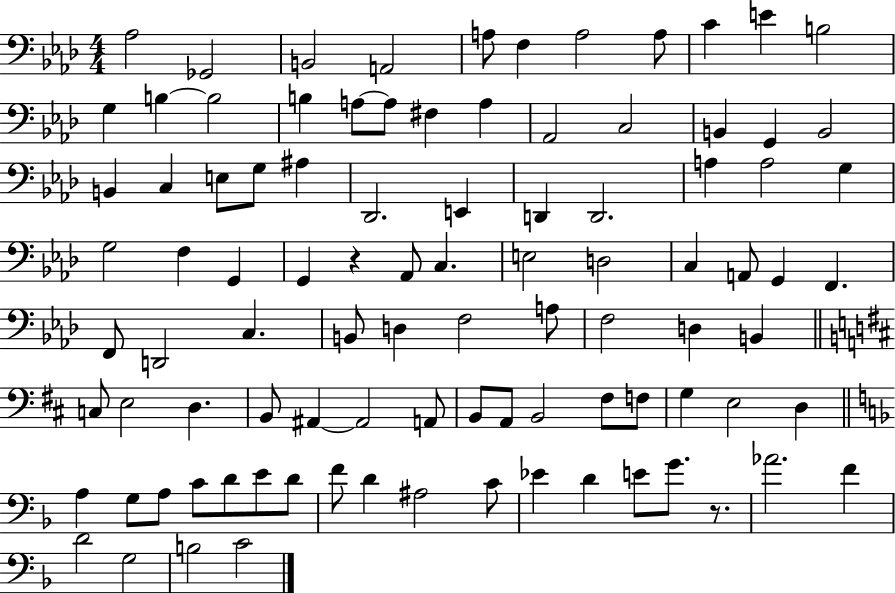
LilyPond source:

{
  \clef bass
  \numericTimeSignature
  \time 4/4
  \key aes \major
  aes2 ges,2 | b,2 a,2 | a8 f4 a2 a8 | c'4 e'4 b2 | \break g4 b4~ b2 | b4 a8~ a8 fis4 a4 | aes,2 c2 | b,4 g,4 b,2 | \break b,4 c4 e8 g8 ais4 | des,2. e,4 | d,4 d,2. | a4 a2 g4 | \break g2 f4 g,4 | g,4 r4 aes,8 c4. | e2 d2 | c4 a,8 g,4 f,4. | \break f,8 d,2 c4. | b,8 d4 f2 a8 | f2 d4 b,4 | \bar "||" \break \key b \minor c8 e2 d4. | b,8 ais,4~ ais,2 a,8 | b,8 a,8 b,2 fis8 f8 | g4 e2 d4 | \break \bar "||" \break \key f \major a4 g8 a8 c'8 d'8 e'8 d'8 | f'8 d'4 ais2 c'8 | ees'4 d'4 e'8 g'8. r8. | aes'2. f'4 | \break d'2 g2 | b2 c'2 | \bar "|."
}